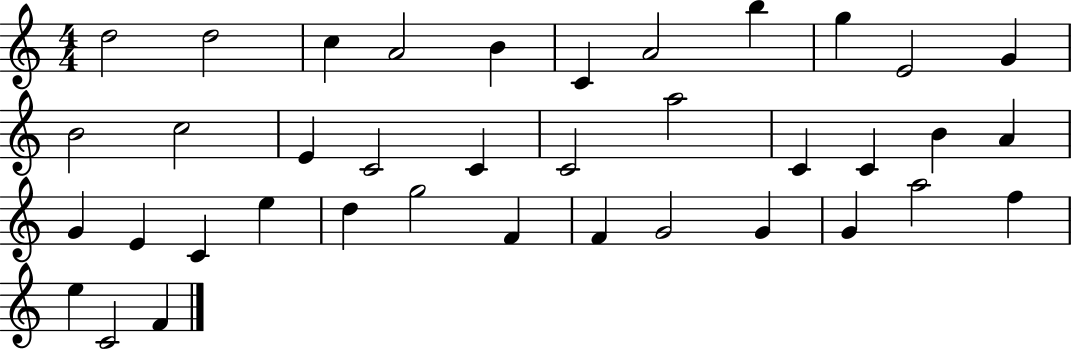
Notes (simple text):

D5/h D5/h C5/q A4/h B4/q C4/q A4/h B5/q G5/q E4/h G4/q B4/h C5/h E4/q C4/h C4/q C4/h A5/h C4/q C4/q B4/q A4/q G4/q E4/q C4/q E5/q D5/q G5/h F4/q F4/q G4/h G4/q G4/q A5/h F5/q E5/q C4/h F4/q